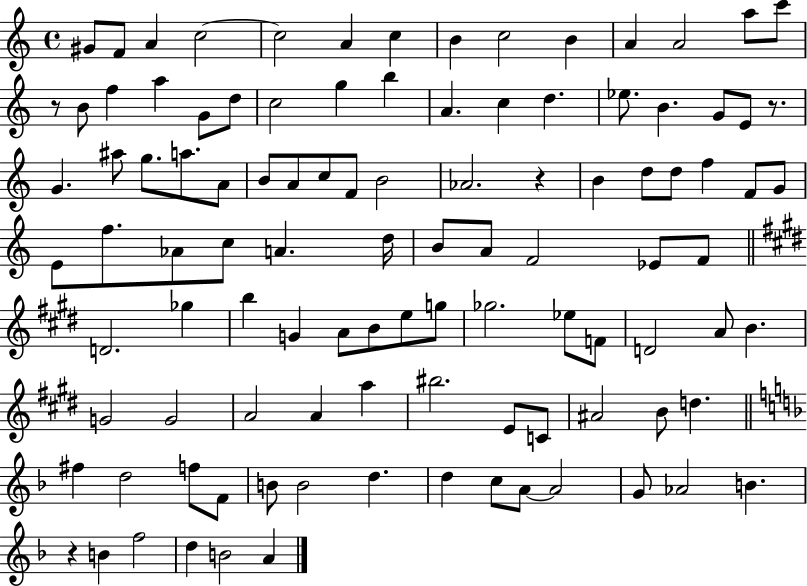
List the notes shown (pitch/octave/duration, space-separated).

G#4/e F4/e A4/q C5/h C5/h A4/q C5/q B4/q C5/h B4/q A4/q A4/h A5/e C6/e R/e B4/e F5/q A5/q G4/e D5/e C5/h G5/q B5/q A4/q. C5/q D5/q. Eb5/e. B4/q. G4/e E4/e R/e. G4/q. A#5/e G5/e. A5/e. A4/e B4/e A4/e C5/e F4/e B4/h Ab4/h. R/q B4/q D5/e D5/e F5/q F4/e G4/e E4/e F5/e. Ab4/e C5/e A4/q. D5/s B4/e A4/e F4/h Eb4/e F4/e D4/h. Gb5/q B5/q G4/q A4/e B4/e E5/e G5/e Gb5/h. Eb5/e F4/e D4/h A4/e B4/q. G4/h G4/h A4/h A4/q A5/q B#5/h. E4/e C4/e A#4/h B4/e D5/q. F#5/q D5/h F5/e F4/e B4/e B4/h D5/q. D5/q C5/e A4/e A4/h G4/e Ab4/h B4/q. R/q B4/q F5/h D5/q B4/h A4/q